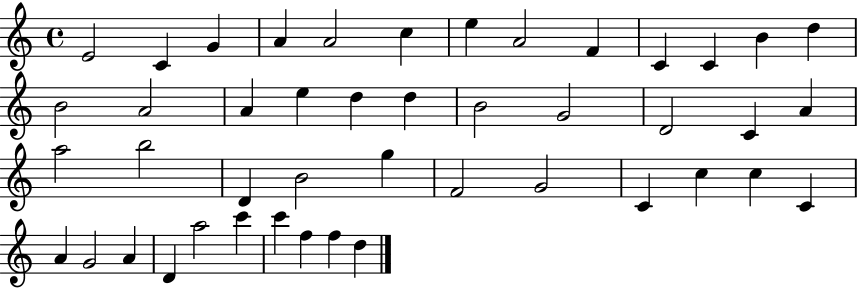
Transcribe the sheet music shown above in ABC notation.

X:1
T:
M:C
L:1/8
K:C
E4 C2 G2 | A2 A4 c2 | e2 A4 F2 | C2 C2 B2 d2 |
B4 A4 | A2 e2 d2 d2 | B4 G4 | D4 C2 A2 |
a4 b4 | D2 B4 g2 | F4 G4 | C2 c2 c2 C2 |
A2 G4 A2 | D2 a4 c'2 | c'2 f2 f2 d2 |]